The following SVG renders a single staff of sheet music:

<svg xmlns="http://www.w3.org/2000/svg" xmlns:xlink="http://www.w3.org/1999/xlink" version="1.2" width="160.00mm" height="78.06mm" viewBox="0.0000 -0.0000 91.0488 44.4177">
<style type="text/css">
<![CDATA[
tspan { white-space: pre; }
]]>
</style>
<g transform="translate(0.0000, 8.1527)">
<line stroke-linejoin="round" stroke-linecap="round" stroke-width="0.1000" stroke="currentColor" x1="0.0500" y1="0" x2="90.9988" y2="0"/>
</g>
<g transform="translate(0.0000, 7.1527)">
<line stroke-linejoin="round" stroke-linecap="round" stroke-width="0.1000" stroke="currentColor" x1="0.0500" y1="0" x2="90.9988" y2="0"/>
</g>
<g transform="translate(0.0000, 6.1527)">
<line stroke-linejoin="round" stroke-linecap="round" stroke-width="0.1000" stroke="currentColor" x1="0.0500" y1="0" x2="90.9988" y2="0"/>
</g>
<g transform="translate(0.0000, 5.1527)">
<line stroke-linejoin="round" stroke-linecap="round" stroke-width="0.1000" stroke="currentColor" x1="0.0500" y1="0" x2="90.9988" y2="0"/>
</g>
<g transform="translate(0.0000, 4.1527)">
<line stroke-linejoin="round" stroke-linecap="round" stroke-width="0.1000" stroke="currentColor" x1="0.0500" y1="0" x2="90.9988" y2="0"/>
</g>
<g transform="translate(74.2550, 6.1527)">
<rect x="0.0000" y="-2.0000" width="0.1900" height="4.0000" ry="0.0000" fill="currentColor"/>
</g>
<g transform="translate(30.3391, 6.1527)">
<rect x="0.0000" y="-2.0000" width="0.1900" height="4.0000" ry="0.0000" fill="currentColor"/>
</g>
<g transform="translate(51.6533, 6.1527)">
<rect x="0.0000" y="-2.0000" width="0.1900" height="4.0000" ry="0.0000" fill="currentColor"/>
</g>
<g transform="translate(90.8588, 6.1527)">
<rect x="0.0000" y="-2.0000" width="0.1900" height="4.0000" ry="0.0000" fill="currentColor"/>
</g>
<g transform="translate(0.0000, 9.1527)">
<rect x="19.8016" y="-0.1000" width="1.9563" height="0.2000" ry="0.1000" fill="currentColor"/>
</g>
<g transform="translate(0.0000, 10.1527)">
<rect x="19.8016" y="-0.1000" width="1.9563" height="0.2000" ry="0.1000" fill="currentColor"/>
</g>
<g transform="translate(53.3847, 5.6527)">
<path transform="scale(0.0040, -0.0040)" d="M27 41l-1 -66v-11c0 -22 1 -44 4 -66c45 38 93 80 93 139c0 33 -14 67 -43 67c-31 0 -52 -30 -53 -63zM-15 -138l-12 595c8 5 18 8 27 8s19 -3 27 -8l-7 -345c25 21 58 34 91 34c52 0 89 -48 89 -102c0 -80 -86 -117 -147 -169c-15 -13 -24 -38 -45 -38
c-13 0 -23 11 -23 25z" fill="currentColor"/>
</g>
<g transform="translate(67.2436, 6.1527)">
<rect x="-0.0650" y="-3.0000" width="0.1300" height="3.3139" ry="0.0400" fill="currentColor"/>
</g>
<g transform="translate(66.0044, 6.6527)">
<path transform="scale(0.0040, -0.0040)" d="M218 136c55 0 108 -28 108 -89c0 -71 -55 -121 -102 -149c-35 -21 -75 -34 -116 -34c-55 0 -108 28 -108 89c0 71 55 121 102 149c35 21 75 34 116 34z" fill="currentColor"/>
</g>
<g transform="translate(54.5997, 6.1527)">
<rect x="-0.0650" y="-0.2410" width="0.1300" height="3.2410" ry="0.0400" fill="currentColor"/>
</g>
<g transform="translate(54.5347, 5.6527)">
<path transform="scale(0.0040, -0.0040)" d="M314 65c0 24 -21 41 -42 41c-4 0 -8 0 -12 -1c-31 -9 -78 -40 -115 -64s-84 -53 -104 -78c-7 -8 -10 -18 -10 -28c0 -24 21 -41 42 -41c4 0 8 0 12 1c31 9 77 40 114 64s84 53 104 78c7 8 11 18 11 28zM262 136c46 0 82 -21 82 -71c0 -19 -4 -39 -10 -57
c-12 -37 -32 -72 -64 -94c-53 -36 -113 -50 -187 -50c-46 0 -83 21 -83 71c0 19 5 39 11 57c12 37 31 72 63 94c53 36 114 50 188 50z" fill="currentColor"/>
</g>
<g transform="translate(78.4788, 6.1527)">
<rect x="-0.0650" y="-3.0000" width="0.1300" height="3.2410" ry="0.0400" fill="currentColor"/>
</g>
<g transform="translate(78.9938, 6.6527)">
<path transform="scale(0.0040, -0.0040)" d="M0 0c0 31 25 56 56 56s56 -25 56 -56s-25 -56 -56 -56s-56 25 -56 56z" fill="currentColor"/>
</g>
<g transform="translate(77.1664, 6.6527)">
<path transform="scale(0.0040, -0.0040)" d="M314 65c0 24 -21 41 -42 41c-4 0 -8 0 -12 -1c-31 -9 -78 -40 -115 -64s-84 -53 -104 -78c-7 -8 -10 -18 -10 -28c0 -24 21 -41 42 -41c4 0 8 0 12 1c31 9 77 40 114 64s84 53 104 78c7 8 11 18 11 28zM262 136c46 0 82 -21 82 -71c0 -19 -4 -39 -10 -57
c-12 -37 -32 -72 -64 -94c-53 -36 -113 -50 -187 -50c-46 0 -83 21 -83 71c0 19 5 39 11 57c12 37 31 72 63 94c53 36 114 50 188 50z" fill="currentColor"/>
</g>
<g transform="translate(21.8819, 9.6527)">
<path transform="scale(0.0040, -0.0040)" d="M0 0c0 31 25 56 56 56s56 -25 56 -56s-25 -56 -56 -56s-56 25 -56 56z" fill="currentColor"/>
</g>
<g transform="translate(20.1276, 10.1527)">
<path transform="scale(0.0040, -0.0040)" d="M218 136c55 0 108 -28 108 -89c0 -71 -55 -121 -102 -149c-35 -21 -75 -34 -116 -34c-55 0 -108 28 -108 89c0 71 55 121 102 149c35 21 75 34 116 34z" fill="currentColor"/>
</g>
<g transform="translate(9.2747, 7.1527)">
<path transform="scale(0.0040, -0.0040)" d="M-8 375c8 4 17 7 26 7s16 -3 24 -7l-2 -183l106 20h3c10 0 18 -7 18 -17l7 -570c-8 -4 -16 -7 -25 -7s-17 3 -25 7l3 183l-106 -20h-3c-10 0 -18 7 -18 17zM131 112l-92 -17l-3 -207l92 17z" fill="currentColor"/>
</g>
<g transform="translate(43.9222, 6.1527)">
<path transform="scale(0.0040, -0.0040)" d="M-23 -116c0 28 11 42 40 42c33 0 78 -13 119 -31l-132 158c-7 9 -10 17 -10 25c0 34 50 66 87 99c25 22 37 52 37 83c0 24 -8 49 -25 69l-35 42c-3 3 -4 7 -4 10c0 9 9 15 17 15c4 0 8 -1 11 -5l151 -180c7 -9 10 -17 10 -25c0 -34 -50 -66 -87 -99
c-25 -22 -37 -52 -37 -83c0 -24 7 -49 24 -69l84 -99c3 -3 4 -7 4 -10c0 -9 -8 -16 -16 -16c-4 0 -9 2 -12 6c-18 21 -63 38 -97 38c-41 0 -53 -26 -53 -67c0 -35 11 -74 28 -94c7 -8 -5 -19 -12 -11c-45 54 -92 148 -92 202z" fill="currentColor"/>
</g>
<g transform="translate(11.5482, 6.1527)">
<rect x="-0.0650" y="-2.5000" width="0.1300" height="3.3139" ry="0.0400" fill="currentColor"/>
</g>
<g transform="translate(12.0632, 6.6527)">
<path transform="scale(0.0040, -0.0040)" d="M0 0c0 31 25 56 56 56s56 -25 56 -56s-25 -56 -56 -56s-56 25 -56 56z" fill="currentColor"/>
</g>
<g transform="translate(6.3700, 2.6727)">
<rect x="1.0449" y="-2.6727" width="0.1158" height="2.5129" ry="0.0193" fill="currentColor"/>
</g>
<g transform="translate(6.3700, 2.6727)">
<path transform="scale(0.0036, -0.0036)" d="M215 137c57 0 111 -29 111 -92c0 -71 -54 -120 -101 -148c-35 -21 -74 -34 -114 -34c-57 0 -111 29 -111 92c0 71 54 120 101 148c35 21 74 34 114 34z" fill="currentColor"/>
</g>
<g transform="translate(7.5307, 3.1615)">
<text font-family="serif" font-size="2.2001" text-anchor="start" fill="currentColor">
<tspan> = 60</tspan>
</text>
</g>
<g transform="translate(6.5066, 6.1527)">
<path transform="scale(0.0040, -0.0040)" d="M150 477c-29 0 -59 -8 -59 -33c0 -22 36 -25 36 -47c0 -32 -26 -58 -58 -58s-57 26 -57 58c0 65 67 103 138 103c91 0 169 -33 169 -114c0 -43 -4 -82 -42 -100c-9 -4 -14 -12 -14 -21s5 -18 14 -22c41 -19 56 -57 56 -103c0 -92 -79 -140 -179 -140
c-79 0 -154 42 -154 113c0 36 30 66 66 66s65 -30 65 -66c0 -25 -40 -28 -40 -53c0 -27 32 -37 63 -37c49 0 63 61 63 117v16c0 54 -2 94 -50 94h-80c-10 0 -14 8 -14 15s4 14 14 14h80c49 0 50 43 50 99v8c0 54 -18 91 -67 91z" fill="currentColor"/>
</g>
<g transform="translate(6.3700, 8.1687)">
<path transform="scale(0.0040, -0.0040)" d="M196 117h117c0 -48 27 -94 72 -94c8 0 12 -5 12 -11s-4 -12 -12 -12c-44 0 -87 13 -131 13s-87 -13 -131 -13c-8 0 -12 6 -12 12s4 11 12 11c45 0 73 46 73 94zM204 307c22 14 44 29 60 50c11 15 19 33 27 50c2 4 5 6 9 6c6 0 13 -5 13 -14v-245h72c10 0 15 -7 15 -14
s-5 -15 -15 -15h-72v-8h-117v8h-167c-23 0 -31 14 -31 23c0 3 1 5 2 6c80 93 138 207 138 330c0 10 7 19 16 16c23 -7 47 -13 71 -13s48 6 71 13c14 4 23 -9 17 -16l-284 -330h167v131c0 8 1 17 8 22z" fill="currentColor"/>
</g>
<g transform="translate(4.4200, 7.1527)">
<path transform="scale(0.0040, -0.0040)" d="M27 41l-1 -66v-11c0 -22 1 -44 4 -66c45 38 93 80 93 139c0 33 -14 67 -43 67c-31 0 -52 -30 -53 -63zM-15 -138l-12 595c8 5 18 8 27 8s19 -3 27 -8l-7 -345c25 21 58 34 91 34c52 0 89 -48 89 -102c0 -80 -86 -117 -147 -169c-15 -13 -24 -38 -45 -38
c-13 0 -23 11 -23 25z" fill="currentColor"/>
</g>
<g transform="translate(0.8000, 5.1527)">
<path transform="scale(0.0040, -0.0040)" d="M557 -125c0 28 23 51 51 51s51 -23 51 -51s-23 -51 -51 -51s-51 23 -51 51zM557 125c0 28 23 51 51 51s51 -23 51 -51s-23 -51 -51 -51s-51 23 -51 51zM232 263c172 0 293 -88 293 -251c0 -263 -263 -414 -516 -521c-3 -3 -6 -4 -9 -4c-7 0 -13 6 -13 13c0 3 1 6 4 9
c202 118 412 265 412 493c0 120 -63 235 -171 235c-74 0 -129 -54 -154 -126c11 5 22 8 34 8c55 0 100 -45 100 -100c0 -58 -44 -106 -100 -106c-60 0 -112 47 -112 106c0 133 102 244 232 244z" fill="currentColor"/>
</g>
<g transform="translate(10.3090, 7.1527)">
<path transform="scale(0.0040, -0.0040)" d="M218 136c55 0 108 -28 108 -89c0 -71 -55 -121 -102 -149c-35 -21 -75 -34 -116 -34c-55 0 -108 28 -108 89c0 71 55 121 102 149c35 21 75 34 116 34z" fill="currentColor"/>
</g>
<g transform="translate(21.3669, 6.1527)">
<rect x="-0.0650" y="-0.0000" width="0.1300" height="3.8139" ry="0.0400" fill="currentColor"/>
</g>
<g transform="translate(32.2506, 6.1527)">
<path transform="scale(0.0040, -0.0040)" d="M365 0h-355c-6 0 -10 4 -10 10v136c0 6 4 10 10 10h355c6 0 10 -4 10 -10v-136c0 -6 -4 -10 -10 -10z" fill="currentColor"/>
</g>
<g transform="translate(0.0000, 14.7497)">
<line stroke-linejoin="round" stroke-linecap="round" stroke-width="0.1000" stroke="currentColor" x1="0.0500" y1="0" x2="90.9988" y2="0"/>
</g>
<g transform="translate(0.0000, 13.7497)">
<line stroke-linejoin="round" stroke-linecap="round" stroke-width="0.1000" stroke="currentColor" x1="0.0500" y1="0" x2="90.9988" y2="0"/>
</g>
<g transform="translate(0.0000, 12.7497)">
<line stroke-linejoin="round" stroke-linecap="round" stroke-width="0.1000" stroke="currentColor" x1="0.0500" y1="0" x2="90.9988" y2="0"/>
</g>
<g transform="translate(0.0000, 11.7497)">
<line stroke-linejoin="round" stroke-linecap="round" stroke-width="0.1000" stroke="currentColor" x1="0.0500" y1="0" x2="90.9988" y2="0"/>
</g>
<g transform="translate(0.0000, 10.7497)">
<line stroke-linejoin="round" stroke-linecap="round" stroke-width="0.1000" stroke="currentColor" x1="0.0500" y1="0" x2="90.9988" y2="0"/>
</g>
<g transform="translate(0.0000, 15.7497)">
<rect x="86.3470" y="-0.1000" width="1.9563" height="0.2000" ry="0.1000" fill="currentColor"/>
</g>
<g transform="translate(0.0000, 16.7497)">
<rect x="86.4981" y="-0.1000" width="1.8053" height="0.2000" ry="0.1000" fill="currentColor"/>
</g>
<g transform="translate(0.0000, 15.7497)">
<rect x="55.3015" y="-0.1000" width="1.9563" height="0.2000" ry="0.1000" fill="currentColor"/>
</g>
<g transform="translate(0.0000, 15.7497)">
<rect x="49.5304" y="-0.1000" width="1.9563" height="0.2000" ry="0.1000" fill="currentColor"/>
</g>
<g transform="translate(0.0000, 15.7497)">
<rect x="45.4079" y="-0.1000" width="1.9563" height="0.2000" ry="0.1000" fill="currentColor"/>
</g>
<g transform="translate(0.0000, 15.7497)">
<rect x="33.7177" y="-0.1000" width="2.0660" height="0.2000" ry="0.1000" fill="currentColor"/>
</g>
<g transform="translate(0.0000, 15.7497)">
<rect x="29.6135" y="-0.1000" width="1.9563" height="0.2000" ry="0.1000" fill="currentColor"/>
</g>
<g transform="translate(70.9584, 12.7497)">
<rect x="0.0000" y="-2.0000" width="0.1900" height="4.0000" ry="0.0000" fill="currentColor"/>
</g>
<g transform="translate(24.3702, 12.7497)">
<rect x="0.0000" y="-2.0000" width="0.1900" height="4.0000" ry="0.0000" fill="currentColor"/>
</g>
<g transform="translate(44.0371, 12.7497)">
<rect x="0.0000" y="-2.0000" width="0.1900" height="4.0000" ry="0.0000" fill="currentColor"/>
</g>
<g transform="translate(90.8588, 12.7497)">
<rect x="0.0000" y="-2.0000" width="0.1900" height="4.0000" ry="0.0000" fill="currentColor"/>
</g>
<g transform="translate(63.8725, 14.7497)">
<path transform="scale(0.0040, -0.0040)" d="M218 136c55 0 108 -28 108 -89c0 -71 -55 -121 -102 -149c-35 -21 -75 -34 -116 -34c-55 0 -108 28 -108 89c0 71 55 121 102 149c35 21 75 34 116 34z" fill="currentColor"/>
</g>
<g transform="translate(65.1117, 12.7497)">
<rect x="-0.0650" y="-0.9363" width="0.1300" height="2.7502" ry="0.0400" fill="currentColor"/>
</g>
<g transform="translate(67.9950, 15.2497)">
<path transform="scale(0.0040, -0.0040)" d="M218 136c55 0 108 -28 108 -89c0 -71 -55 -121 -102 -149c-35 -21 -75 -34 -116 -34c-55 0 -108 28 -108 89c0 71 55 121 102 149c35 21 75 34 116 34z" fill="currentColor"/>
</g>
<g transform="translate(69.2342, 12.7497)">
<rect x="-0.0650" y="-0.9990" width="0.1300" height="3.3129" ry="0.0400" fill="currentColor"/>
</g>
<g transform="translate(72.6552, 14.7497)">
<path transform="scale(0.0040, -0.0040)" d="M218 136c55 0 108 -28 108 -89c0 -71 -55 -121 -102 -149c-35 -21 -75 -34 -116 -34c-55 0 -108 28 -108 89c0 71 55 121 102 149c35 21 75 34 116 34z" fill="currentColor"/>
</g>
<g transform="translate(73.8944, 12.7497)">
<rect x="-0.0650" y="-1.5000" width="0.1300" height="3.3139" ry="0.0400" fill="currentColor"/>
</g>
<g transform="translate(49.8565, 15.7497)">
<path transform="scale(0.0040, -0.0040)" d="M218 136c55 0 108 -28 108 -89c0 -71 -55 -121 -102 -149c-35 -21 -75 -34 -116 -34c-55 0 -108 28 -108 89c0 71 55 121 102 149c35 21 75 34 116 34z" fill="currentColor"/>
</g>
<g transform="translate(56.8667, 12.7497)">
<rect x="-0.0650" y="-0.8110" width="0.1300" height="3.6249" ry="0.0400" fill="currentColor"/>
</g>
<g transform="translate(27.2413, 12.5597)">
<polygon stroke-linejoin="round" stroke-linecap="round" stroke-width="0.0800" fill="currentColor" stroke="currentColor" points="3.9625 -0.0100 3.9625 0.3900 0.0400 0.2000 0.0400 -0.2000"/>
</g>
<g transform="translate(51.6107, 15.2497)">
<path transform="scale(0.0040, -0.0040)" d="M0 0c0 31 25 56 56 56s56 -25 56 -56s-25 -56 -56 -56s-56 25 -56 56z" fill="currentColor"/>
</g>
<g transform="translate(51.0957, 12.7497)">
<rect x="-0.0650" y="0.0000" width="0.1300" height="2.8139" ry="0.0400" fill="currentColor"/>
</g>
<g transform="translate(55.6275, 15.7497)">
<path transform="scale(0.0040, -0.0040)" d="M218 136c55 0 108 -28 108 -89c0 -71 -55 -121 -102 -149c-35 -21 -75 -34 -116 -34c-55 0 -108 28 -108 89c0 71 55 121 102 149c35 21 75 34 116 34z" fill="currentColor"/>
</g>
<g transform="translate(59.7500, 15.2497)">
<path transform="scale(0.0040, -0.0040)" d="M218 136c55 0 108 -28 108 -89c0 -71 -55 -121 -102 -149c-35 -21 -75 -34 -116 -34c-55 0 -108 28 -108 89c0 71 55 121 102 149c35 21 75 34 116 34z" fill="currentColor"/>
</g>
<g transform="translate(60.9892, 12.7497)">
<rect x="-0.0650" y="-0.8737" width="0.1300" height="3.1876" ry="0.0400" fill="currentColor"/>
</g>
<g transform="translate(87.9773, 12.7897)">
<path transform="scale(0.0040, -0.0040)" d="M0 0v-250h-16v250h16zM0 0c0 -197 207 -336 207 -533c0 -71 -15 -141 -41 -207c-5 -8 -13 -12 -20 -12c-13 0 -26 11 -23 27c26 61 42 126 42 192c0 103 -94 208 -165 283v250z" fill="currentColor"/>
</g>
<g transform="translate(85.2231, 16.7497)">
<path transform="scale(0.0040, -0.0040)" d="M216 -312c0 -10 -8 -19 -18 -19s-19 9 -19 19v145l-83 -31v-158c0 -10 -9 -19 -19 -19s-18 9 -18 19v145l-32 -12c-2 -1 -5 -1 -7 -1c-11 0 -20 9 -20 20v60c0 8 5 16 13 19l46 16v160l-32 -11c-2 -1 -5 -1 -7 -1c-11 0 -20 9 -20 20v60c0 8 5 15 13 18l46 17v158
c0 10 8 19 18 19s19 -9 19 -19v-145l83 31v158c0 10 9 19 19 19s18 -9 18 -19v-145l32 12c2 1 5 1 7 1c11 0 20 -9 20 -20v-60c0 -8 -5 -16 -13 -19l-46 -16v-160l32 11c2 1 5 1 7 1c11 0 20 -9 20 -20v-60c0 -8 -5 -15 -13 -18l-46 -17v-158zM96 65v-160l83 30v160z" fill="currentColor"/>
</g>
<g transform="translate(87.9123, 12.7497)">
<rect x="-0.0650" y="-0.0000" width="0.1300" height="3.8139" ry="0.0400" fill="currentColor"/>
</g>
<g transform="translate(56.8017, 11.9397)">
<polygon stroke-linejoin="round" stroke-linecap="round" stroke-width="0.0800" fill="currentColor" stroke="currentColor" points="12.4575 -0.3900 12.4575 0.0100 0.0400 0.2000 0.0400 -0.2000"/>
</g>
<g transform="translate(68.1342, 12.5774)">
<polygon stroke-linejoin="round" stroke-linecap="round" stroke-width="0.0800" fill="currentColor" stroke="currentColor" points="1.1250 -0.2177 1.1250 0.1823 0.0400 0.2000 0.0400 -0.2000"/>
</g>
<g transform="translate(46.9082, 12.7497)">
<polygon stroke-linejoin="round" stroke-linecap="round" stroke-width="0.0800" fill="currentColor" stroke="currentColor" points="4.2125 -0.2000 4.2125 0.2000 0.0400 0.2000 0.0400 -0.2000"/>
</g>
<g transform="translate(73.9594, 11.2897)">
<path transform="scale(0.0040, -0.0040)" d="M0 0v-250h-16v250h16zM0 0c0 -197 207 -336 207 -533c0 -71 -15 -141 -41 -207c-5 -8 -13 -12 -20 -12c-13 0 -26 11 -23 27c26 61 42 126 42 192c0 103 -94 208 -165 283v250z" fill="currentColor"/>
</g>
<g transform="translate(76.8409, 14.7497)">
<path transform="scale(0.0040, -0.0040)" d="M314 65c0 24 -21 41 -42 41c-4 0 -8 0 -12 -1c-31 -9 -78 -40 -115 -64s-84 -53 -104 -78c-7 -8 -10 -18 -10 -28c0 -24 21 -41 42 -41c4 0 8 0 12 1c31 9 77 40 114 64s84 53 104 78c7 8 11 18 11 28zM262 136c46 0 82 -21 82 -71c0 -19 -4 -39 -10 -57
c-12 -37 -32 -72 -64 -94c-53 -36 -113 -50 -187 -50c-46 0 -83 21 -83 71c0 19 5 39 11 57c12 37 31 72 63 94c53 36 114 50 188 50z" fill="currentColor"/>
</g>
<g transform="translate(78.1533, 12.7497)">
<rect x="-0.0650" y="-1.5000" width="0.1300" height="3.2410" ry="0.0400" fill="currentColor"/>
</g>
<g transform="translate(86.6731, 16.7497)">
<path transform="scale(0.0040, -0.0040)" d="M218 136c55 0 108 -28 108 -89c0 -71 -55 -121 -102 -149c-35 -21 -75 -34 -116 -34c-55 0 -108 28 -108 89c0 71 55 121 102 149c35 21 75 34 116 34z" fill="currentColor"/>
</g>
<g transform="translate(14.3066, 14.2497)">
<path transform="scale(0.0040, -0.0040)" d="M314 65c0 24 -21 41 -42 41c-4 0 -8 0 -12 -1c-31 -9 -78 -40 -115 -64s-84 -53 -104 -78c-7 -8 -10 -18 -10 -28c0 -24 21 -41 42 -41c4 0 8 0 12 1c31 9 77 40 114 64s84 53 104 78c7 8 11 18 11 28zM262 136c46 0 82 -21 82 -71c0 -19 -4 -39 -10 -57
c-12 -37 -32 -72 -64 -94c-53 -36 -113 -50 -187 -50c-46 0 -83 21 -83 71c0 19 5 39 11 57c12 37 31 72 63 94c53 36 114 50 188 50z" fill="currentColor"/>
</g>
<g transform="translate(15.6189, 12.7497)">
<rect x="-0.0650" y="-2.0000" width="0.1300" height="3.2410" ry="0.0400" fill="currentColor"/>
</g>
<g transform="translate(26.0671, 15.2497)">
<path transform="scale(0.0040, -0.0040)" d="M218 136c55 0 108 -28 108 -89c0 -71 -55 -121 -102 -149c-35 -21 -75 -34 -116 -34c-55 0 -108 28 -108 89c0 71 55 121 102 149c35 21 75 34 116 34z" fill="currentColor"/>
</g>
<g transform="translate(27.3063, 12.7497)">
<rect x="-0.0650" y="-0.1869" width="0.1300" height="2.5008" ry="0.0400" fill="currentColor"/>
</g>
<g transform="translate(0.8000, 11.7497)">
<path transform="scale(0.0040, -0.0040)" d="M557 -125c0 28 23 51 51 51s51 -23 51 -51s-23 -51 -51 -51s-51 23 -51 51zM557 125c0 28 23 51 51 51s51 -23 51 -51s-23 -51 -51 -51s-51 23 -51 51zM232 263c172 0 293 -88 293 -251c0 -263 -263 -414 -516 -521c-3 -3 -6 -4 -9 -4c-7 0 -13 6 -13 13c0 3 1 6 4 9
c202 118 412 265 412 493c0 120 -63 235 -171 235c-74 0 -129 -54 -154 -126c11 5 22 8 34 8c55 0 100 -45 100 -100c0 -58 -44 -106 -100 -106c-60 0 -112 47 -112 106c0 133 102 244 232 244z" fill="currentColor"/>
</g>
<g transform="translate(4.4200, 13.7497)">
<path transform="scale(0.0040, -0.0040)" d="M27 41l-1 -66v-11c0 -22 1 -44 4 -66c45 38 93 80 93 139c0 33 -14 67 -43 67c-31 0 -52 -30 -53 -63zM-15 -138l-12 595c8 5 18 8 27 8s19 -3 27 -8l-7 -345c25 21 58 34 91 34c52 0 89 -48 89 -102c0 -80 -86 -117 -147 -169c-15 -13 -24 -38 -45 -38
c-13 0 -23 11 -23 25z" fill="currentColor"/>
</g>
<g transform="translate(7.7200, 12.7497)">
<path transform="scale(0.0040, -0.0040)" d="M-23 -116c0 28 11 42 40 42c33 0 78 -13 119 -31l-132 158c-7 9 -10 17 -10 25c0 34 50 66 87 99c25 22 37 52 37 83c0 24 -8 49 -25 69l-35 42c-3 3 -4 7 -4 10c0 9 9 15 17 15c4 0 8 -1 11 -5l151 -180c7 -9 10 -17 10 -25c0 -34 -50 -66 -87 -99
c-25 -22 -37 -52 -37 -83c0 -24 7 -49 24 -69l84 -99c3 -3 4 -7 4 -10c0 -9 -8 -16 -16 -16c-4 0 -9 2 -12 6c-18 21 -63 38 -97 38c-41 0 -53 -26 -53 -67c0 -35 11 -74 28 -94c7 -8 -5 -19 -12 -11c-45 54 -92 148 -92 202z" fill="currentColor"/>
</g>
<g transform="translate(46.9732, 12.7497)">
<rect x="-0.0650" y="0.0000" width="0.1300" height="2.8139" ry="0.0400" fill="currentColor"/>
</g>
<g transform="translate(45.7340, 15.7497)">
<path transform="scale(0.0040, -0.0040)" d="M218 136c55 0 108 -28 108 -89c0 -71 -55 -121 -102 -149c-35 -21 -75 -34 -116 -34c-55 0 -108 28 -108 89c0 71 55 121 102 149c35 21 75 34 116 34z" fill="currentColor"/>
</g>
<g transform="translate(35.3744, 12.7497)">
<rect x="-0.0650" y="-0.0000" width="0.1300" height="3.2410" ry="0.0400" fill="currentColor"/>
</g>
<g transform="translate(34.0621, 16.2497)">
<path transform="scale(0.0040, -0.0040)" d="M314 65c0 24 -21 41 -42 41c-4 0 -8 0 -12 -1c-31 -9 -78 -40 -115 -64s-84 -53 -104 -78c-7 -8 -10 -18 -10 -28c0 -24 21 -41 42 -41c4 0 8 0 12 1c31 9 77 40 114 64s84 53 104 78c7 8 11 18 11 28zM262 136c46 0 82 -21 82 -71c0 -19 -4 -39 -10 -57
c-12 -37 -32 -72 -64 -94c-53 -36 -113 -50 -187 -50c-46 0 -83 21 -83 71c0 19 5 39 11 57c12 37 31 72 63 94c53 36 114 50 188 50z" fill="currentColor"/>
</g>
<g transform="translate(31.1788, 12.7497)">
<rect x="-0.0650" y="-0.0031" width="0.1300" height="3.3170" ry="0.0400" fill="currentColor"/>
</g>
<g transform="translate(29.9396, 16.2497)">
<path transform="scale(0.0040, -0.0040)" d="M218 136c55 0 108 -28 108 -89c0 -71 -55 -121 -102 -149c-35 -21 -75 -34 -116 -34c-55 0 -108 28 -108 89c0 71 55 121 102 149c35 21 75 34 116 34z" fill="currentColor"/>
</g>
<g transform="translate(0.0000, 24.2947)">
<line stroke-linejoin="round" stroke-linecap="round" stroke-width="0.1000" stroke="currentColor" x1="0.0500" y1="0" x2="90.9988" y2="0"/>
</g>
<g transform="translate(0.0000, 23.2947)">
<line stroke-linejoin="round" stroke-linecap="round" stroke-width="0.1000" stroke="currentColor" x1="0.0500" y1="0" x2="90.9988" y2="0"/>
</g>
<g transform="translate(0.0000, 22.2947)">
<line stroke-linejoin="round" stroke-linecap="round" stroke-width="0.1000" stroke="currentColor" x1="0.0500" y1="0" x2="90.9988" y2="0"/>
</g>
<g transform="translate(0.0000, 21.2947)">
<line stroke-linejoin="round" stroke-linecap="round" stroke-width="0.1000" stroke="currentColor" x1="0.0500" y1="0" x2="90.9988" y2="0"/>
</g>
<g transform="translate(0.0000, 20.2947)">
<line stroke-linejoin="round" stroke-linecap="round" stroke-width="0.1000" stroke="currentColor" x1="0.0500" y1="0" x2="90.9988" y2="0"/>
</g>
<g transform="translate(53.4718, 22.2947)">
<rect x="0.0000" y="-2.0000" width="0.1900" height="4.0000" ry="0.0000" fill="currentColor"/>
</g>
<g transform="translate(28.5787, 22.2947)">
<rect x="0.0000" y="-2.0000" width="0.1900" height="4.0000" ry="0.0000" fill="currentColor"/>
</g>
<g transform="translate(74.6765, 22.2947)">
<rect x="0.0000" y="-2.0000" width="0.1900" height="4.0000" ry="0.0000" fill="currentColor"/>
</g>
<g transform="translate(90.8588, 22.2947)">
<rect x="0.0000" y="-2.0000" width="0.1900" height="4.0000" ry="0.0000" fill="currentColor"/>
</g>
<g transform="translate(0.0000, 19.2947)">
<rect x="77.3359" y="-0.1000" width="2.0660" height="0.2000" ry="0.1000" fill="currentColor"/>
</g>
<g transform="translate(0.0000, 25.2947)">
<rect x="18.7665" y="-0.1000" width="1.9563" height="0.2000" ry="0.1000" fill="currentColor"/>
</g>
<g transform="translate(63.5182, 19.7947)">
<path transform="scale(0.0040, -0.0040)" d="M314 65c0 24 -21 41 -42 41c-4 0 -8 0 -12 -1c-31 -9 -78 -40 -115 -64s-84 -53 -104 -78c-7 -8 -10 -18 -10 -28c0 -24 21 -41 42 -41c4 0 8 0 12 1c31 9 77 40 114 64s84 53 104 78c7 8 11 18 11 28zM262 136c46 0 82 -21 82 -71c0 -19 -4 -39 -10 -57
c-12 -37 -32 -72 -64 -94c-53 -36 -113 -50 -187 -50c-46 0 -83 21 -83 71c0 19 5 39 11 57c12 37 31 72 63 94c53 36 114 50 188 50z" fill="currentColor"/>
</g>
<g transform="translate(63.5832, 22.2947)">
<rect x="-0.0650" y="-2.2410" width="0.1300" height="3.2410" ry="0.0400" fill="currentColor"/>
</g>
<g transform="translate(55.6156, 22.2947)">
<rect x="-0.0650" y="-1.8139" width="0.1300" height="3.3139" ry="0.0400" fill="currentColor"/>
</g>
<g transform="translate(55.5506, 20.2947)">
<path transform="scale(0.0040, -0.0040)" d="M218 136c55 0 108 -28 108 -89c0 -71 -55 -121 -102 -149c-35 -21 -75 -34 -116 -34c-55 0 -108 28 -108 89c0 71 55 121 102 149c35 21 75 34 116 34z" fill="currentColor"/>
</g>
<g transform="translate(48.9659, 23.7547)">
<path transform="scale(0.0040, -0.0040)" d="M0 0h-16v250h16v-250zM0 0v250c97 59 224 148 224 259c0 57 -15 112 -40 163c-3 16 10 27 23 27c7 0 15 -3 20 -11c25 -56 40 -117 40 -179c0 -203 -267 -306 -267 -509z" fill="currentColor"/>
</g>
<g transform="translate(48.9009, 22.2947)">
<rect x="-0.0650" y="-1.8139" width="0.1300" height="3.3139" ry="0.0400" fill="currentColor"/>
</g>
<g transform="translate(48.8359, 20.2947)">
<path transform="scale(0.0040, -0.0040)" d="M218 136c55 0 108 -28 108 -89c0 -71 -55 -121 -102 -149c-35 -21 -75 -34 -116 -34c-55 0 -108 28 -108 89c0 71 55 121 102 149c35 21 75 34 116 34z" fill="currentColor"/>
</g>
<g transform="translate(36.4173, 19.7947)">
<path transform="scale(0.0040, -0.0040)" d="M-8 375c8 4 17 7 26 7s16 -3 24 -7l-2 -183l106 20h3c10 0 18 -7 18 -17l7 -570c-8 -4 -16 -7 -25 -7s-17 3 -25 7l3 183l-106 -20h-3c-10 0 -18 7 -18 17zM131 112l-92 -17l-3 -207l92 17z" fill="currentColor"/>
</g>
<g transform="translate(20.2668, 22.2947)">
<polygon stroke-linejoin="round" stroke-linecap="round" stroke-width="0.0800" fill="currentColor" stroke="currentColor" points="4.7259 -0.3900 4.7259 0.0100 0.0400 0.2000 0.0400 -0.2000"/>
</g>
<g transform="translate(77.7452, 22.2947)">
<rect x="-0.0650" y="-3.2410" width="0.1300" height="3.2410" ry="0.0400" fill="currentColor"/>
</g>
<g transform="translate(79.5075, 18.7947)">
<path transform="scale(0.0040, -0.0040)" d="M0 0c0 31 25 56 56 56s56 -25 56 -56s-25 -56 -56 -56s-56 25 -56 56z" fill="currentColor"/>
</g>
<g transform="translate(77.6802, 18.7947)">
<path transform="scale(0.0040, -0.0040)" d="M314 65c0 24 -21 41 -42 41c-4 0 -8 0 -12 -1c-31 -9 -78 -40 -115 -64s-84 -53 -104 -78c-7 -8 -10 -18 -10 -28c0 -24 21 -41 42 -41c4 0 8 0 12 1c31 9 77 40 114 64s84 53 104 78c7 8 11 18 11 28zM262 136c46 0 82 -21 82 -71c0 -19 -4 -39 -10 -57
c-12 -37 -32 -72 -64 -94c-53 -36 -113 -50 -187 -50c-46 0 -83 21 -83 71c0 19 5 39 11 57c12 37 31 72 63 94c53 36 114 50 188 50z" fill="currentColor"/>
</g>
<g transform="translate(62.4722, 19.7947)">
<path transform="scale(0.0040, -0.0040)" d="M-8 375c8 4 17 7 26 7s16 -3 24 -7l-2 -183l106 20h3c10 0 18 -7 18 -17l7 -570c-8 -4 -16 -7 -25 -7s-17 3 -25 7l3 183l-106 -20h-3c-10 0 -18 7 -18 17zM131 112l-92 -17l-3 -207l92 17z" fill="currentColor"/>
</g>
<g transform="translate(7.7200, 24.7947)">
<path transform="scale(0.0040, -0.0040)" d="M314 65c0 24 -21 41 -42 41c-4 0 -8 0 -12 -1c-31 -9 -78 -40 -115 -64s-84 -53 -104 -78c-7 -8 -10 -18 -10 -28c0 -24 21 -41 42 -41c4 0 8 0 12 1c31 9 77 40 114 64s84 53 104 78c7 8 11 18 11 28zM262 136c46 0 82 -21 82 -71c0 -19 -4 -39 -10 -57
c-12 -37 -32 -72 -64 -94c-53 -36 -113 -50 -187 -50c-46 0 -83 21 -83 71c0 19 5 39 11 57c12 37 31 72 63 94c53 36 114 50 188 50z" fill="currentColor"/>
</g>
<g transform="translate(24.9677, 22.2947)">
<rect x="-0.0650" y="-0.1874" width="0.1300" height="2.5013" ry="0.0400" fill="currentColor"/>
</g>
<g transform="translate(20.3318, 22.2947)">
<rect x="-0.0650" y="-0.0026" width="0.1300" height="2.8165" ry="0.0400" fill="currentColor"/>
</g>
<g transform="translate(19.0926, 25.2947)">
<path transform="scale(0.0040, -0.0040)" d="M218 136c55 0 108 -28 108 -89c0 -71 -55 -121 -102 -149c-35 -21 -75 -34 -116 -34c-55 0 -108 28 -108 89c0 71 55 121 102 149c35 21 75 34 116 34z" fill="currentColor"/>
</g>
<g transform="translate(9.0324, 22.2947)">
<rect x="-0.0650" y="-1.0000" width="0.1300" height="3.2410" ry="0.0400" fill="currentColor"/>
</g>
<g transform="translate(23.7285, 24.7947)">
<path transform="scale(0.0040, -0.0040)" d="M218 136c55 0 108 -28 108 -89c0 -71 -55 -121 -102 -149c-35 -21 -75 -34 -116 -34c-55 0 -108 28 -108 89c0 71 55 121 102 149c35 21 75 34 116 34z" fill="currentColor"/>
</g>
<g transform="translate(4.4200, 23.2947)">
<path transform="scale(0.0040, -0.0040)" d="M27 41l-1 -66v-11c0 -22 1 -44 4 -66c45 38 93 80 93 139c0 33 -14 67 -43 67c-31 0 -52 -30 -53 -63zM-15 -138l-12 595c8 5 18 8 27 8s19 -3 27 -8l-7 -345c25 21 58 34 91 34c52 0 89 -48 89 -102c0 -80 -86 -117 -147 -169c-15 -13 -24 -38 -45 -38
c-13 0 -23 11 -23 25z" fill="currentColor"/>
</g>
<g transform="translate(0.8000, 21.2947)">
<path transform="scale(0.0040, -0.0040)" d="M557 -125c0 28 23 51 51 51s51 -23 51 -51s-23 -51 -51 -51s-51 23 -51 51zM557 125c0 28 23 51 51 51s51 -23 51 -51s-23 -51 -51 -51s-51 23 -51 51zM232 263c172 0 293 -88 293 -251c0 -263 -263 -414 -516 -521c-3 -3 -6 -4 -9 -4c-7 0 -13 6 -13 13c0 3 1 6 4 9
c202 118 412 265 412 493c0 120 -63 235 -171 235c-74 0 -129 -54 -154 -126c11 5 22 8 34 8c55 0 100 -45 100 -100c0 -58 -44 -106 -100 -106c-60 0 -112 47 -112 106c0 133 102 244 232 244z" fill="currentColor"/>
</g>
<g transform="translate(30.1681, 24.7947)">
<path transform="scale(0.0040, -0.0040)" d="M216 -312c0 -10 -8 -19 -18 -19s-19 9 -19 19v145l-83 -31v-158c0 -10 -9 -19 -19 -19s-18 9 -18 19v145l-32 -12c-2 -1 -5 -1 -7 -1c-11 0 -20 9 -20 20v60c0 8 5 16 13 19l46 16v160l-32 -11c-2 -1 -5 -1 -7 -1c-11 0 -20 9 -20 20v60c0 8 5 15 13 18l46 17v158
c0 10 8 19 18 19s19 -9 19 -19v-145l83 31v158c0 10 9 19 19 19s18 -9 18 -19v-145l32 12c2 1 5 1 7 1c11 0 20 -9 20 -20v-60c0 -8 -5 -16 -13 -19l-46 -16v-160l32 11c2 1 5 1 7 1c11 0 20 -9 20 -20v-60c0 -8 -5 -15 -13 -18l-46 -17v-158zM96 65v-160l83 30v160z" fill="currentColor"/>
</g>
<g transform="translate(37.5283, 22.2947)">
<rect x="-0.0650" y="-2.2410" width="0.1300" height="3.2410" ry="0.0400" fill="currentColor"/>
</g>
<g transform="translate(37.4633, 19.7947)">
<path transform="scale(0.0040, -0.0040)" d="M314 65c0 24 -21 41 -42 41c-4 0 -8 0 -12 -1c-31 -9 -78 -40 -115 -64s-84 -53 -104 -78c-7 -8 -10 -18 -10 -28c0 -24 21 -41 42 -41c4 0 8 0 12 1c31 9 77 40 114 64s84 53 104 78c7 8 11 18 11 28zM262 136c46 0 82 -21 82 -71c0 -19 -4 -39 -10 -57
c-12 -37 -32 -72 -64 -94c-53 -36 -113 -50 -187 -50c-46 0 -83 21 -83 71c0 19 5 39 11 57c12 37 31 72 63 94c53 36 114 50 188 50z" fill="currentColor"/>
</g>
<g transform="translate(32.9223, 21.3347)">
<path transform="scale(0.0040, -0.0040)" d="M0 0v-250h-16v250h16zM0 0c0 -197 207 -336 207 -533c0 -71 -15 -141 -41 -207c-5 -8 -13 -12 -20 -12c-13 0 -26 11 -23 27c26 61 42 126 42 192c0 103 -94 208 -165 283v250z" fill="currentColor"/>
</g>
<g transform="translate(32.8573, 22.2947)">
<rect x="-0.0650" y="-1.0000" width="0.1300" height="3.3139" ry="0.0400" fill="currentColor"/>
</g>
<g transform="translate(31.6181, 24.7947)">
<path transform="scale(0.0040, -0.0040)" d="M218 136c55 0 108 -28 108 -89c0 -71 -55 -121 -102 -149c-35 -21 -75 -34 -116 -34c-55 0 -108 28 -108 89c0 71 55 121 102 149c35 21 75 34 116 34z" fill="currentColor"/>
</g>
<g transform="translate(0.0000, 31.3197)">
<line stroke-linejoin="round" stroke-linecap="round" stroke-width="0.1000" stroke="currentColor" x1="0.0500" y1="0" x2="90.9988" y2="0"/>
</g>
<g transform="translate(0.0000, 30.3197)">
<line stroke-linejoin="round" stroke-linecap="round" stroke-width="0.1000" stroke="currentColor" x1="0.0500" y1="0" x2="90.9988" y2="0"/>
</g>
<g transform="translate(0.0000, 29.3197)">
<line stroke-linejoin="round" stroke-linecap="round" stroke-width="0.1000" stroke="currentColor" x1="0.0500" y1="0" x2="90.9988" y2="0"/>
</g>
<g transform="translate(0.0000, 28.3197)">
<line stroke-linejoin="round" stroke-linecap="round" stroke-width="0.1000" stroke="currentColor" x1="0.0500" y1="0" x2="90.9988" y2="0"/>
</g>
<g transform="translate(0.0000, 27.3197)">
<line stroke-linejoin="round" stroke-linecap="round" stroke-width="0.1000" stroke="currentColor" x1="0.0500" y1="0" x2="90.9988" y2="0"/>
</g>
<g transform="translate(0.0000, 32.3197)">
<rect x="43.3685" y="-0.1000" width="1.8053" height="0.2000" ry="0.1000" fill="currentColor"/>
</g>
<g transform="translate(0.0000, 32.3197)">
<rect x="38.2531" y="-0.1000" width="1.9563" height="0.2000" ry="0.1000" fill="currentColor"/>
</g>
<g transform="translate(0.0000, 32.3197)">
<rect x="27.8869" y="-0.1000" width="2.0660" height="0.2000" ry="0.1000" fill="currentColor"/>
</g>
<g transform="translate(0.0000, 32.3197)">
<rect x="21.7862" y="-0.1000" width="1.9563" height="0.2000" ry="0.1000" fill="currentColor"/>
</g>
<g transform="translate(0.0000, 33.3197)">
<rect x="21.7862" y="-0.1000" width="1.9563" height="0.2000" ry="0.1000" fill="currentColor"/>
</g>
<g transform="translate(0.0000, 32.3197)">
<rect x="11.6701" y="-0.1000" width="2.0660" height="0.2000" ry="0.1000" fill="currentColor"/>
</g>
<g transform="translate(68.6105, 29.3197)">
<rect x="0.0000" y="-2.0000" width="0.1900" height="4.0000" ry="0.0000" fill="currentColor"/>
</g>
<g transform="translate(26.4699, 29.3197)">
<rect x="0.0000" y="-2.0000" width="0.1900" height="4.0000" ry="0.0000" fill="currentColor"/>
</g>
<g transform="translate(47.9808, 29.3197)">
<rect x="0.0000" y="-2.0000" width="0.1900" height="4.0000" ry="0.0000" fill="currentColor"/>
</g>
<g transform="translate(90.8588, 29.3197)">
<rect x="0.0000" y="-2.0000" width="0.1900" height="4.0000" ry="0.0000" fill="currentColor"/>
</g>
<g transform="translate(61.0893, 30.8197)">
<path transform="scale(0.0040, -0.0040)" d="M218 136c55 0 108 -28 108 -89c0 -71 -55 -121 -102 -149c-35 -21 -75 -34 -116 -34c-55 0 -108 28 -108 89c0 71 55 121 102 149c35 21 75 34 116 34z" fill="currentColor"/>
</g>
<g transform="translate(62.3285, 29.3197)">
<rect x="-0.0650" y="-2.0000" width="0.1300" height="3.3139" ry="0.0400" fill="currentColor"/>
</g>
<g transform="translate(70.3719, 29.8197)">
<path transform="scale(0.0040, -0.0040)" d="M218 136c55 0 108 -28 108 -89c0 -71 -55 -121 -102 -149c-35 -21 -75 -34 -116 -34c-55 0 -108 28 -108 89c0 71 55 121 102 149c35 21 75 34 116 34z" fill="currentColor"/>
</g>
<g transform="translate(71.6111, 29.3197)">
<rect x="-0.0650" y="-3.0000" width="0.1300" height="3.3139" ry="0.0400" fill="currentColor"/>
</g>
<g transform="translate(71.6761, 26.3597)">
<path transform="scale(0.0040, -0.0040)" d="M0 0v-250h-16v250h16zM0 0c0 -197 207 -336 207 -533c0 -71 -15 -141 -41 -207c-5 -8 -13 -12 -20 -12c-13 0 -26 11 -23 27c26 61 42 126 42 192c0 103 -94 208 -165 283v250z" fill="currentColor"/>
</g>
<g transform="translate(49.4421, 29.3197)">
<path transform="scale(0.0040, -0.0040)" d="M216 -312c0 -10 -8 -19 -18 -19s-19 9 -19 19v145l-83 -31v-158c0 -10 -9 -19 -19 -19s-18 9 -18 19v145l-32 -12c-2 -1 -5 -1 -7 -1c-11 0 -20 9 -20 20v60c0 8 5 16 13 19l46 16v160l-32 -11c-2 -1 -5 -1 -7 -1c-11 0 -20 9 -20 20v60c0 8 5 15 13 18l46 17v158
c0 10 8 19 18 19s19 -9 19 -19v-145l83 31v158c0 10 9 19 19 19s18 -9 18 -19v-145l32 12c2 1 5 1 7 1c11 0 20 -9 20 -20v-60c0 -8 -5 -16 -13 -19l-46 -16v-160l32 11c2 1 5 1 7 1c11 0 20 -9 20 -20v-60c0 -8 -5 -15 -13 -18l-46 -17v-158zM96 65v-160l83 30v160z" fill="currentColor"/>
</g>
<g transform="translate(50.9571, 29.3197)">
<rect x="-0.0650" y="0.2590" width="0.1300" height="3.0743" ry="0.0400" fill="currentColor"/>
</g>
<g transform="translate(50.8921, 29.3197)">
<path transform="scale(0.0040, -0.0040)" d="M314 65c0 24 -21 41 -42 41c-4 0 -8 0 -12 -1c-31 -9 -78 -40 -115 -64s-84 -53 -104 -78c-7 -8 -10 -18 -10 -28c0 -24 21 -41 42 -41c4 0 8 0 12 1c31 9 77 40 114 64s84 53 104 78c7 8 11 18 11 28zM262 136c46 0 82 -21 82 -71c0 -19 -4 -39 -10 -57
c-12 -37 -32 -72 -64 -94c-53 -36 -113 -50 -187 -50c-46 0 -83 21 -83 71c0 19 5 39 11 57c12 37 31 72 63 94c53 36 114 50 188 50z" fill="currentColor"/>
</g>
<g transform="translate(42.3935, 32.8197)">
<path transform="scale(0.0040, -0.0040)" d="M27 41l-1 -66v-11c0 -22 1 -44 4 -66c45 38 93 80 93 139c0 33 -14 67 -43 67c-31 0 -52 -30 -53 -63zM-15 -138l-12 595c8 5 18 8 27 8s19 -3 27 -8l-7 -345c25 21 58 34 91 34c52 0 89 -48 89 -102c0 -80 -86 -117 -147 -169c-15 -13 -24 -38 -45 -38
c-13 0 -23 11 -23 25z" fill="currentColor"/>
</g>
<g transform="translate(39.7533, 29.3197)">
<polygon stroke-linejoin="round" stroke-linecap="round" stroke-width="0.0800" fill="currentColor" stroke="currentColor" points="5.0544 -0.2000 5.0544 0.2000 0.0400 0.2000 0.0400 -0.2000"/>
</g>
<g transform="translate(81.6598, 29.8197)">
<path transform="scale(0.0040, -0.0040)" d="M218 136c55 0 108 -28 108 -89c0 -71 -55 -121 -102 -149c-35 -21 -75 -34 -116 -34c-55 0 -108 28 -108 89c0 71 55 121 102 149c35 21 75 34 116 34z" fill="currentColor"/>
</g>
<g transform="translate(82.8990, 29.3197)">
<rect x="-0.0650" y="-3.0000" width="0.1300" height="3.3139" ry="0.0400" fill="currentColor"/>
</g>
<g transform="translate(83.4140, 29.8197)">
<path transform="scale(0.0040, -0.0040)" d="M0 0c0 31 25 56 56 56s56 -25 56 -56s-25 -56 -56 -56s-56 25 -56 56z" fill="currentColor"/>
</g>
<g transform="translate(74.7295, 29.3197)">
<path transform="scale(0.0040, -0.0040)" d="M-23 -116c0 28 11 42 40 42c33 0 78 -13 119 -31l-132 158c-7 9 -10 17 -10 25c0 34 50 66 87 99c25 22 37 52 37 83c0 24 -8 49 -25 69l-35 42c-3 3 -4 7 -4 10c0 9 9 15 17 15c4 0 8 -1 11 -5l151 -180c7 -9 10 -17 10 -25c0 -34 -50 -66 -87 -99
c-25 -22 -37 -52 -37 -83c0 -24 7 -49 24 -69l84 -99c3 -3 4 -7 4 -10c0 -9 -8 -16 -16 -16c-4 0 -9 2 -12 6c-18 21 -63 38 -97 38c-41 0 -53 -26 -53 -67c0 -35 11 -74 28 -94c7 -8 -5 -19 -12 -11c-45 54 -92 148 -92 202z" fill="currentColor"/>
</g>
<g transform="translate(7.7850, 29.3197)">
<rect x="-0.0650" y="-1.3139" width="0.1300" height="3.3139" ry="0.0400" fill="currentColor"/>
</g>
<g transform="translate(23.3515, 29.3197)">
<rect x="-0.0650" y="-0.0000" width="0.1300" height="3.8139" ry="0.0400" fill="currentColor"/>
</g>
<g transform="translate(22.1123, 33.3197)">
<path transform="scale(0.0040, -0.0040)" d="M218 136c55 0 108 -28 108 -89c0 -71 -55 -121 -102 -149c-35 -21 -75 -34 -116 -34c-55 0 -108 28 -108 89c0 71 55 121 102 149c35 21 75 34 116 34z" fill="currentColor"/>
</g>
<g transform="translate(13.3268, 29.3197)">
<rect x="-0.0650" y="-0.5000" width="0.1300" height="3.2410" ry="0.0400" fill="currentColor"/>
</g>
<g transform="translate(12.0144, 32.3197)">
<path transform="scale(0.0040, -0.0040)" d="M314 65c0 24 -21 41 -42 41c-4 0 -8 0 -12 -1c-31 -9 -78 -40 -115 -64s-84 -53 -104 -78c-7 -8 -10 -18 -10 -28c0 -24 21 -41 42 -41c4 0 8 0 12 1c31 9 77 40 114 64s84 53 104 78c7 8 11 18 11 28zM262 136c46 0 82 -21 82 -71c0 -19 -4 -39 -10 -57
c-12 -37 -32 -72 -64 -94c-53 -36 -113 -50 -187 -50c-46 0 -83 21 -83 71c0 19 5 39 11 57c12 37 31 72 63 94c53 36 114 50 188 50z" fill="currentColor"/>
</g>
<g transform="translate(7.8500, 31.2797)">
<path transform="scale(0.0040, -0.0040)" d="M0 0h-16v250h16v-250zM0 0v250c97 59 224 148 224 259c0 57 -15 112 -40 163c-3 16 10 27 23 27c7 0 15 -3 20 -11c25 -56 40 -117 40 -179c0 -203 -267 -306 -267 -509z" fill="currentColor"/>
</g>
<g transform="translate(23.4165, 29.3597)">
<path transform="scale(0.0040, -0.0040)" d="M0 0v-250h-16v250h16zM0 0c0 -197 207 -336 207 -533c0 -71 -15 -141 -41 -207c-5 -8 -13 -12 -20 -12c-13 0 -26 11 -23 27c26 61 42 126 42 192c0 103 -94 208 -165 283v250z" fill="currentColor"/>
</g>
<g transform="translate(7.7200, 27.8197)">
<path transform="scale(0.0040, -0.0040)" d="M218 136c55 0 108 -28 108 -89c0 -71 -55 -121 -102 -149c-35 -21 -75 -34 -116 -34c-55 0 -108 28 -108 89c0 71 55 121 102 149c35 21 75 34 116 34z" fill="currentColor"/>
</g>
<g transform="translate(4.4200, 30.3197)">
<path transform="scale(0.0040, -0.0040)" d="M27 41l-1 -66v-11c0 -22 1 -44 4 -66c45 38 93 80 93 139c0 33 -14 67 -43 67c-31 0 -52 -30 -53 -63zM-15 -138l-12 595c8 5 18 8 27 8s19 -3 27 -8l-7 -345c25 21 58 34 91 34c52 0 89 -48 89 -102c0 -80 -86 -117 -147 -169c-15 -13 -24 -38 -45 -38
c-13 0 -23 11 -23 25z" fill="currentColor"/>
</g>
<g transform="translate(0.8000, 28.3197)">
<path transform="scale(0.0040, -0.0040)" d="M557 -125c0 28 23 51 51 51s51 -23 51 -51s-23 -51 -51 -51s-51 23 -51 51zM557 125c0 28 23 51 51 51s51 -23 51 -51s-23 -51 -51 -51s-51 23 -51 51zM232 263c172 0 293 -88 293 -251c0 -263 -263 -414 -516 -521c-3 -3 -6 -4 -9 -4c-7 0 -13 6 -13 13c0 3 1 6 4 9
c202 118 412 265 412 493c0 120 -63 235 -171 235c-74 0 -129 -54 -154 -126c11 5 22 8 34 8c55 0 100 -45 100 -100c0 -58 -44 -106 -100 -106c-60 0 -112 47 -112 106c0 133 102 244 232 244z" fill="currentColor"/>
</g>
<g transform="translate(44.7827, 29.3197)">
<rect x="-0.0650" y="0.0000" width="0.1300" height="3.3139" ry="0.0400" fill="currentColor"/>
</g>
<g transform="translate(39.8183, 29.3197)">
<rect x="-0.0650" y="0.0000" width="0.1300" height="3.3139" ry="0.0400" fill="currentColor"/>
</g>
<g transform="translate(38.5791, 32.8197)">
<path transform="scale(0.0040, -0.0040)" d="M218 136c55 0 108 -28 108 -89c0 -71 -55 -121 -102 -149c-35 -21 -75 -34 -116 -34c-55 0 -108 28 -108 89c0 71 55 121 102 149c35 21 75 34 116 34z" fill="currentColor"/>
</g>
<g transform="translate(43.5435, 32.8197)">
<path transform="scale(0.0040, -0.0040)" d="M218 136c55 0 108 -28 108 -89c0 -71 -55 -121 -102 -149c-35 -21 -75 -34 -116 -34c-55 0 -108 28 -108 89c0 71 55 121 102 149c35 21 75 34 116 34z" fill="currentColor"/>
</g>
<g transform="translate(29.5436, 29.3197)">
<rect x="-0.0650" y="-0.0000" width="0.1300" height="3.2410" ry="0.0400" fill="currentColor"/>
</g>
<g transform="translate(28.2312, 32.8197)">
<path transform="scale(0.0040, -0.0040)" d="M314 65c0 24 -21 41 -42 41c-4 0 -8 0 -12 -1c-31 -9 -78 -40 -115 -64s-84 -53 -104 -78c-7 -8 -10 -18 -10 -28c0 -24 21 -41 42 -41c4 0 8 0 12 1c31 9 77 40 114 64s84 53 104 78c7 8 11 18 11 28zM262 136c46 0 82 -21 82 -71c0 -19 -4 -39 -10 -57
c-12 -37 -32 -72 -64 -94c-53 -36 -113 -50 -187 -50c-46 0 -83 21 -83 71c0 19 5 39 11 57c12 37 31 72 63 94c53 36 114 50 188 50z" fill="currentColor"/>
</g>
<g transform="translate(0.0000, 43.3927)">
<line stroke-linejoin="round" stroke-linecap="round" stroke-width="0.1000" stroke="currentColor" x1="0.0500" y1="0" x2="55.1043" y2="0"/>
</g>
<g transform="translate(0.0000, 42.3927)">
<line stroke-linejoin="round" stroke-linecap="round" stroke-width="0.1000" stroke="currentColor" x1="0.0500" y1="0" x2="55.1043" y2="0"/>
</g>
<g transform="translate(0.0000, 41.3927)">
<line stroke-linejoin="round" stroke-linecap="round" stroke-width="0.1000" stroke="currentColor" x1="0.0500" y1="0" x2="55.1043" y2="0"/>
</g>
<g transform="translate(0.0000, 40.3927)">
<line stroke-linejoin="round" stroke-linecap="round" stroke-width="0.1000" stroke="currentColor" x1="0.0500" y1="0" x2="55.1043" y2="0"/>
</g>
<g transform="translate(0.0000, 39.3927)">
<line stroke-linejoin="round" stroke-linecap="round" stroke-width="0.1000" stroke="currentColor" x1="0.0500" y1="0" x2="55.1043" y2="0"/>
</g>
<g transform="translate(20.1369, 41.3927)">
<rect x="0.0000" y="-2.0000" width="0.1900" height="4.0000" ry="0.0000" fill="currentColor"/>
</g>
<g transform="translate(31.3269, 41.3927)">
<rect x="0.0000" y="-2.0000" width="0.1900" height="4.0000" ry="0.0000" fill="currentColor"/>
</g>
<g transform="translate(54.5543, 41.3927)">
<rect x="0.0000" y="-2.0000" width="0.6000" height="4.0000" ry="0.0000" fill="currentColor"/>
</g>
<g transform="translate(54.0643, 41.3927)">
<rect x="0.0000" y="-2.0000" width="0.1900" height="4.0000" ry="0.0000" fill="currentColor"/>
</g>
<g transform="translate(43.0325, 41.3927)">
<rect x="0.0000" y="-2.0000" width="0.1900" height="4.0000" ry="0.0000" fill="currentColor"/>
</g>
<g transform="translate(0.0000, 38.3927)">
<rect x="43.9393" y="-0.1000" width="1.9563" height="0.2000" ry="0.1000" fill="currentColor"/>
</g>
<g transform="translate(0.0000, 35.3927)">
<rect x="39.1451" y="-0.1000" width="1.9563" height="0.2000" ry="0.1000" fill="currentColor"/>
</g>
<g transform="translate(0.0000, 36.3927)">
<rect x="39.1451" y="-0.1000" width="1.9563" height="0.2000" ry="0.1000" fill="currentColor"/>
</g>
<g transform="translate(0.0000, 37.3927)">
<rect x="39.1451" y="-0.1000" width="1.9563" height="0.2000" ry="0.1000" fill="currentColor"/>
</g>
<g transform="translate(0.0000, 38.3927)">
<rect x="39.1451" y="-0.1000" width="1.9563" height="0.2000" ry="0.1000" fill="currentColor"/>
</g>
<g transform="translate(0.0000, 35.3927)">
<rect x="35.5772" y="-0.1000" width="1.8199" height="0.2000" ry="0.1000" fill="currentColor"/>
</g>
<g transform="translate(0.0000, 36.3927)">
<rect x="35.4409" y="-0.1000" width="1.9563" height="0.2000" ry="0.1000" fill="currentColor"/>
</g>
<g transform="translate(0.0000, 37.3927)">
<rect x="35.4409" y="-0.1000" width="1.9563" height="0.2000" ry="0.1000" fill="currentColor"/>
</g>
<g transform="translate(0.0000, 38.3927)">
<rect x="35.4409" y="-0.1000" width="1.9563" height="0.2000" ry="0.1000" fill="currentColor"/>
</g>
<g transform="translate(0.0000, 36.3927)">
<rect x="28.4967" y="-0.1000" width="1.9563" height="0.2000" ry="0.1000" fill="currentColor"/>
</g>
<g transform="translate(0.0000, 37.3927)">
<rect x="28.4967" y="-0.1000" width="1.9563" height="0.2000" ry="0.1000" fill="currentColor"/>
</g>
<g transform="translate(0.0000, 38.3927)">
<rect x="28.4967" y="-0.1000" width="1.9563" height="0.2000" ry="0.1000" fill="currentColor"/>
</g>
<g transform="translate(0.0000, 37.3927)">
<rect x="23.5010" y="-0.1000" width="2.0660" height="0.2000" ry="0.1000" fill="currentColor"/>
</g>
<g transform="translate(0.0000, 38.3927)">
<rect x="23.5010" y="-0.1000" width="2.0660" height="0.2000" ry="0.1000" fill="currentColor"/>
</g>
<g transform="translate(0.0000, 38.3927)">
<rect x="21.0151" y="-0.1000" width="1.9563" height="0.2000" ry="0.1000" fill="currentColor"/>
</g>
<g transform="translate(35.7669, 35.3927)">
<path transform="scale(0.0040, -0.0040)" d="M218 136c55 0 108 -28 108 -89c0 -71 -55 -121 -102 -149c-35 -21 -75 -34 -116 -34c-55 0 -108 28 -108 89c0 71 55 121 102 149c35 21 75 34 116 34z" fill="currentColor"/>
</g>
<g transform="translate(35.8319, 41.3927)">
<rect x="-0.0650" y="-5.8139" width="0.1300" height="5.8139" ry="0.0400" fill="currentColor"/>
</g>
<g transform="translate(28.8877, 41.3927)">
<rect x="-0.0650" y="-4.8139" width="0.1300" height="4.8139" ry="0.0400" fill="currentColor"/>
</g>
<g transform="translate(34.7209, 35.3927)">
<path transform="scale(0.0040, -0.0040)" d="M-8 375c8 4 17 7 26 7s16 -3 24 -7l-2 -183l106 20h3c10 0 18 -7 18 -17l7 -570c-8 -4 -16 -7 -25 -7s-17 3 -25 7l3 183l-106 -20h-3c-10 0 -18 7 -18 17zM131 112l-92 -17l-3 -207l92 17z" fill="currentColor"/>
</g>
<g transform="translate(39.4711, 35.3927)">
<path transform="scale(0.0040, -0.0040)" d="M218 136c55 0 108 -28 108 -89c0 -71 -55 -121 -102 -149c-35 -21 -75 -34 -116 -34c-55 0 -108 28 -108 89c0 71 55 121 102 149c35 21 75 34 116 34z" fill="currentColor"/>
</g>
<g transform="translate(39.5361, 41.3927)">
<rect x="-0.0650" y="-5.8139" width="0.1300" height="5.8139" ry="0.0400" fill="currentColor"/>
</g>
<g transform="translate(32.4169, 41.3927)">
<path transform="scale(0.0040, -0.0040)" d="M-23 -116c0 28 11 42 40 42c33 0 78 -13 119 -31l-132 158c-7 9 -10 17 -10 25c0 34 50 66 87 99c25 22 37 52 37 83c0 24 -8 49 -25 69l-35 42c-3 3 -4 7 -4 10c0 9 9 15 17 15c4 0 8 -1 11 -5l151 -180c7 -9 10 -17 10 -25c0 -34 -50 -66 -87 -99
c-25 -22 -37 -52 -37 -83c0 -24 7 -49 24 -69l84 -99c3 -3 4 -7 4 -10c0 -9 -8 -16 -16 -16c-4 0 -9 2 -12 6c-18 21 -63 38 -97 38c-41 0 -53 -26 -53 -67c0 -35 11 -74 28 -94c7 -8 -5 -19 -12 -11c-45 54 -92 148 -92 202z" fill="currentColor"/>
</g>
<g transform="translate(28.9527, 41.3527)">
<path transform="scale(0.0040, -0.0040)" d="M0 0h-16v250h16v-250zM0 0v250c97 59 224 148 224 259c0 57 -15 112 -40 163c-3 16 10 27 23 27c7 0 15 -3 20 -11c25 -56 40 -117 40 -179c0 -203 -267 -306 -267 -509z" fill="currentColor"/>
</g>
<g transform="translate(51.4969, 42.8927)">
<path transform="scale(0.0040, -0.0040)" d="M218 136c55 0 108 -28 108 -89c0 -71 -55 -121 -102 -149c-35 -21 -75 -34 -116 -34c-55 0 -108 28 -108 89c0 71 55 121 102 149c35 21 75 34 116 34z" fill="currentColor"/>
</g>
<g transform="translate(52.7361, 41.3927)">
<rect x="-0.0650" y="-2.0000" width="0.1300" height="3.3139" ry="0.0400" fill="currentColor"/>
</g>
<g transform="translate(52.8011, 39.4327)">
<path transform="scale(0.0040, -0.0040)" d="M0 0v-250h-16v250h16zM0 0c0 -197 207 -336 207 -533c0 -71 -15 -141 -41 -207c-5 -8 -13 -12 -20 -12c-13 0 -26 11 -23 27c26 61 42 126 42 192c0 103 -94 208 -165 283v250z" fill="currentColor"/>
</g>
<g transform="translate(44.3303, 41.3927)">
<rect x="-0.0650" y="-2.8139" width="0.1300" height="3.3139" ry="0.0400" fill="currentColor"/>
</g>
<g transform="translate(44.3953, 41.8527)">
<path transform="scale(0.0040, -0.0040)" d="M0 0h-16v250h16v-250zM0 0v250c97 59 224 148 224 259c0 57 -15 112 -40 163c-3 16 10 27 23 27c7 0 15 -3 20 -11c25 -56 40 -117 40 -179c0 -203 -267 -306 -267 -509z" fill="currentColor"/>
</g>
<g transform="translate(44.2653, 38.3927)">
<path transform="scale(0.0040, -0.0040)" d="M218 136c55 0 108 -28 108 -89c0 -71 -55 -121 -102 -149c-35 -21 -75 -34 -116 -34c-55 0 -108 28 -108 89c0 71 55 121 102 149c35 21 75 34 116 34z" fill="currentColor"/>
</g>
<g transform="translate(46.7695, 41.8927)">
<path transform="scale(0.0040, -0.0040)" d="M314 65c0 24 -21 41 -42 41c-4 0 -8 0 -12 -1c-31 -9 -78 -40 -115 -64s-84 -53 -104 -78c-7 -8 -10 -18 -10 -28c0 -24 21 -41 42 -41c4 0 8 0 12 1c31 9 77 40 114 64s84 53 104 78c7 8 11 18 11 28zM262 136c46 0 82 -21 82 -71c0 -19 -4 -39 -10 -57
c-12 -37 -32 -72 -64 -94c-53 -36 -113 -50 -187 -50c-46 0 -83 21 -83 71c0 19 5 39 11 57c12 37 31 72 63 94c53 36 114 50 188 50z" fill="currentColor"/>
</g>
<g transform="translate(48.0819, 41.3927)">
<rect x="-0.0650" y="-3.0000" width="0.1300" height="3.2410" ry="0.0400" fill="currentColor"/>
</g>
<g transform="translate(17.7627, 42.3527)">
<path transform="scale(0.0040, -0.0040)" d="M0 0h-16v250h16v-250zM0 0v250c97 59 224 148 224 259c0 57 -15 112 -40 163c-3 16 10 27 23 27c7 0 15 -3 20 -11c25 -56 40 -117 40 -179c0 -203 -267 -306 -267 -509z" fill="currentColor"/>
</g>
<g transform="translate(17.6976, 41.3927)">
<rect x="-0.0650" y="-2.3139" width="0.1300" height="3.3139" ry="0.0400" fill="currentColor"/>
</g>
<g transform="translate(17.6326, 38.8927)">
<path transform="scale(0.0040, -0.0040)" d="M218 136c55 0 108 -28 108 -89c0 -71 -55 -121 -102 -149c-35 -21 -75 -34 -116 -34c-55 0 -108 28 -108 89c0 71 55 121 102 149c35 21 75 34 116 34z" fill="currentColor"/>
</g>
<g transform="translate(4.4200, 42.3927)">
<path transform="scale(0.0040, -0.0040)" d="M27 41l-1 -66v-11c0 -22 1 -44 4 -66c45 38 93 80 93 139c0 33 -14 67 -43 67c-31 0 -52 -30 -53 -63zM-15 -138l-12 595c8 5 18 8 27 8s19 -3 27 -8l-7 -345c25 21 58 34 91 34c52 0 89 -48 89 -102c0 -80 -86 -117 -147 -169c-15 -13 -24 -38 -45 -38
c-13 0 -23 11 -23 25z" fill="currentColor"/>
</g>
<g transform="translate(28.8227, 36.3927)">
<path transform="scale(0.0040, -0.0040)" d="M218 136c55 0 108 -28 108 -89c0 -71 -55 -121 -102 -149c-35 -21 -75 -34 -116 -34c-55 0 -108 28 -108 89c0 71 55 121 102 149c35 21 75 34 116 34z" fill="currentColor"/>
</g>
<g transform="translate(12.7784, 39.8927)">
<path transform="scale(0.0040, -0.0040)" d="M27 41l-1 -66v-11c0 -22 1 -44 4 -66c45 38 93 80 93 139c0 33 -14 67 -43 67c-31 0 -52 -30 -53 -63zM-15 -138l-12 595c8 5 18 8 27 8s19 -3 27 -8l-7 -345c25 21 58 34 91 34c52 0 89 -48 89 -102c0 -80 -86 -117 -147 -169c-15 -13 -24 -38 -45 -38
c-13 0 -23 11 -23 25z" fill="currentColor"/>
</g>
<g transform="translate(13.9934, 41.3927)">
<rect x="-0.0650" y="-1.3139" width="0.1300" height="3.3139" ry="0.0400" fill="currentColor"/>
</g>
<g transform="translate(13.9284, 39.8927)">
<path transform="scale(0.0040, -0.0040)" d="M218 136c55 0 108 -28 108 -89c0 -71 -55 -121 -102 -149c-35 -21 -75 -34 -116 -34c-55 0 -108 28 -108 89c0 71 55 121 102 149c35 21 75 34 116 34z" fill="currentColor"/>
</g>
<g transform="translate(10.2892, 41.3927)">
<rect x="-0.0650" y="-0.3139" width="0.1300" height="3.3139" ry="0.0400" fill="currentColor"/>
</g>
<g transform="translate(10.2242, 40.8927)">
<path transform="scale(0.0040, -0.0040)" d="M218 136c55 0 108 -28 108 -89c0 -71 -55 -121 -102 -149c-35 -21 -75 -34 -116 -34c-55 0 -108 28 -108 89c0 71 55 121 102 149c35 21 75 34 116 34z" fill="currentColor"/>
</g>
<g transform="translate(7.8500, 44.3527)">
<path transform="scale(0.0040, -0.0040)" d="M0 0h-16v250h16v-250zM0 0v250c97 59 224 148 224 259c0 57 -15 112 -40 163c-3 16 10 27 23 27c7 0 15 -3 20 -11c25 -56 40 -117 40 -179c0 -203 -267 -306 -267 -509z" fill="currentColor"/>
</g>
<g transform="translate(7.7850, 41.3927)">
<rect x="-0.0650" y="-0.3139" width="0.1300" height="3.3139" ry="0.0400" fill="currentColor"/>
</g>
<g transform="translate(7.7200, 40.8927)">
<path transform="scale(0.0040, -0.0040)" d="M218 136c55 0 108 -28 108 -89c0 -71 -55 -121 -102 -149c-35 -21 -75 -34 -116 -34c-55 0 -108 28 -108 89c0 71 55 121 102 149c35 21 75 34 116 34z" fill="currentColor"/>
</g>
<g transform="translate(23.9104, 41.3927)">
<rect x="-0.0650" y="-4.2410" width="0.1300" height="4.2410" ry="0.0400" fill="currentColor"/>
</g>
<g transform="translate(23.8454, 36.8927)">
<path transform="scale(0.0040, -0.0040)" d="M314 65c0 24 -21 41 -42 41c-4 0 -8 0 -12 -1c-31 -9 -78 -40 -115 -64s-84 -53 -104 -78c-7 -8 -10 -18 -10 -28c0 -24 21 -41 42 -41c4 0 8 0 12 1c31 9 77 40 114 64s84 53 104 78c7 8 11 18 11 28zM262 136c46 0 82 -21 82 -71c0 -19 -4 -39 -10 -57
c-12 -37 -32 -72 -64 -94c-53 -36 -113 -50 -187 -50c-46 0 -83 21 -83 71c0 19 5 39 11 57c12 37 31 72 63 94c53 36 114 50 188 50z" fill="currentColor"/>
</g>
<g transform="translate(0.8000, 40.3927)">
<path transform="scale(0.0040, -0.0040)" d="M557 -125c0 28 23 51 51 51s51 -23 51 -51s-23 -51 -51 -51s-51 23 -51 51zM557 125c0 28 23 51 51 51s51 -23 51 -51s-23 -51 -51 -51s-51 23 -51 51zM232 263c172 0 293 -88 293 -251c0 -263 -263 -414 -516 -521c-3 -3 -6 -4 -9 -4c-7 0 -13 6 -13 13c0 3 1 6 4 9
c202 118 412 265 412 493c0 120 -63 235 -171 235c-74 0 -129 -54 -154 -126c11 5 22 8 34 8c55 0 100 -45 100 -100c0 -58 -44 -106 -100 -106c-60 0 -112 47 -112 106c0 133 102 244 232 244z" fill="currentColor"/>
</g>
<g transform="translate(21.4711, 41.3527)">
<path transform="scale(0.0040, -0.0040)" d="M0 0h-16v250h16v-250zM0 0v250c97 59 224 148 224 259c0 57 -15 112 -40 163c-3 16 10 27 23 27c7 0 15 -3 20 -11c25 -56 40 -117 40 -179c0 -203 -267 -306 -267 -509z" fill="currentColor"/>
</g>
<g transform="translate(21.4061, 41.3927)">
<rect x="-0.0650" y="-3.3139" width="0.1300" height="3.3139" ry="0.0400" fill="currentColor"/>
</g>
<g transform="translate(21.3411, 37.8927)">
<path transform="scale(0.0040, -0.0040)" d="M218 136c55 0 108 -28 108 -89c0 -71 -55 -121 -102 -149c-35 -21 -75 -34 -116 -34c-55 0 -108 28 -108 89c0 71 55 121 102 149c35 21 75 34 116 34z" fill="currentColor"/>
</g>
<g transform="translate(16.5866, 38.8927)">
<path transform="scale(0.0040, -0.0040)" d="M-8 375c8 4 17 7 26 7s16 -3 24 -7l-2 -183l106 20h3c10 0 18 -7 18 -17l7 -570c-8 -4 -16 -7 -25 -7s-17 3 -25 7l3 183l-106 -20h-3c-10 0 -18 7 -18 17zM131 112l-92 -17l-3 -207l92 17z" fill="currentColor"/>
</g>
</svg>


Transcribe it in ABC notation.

X:1
T:
M:3/4
L:1/8
Q:1/4=60
K:F clef=bass
=B,,3 C,,3 | z4 z2 | _E,4 C,2 | C,6 |
z2 A,,4 | F,, D,, D,,4 | E,, E,,3/2 E,, F,, G,, F,,/2 | G,, G,,4 ^C,, |
F,,4 E,, F,, | ^F,, =B,4 A, | A,2 =B,4 | D6 |
G, E,,4 C,, | D,,4 D,, _D,, | ^D,4 A,,2 | C, z2 C,3 |
E, E,2 _G,2 =B, | D F4 G | z2 =B2 =B2 | C C,4 A,, |]